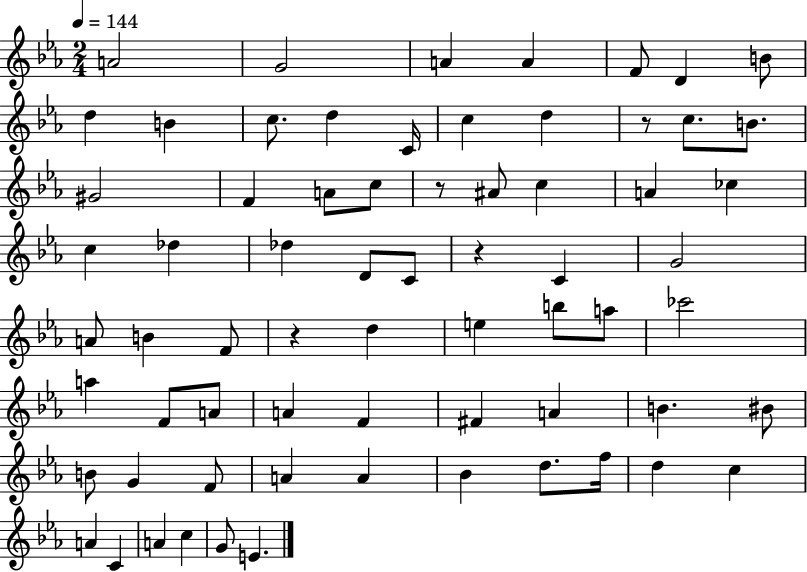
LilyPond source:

{
  \clef treble
  \numericTimeSignature
  \time 2/4
  \key ees \major
  \tempo 4 = 144
  a'2 | g'2 | a'4 a'4 | f'8 d'4 b'8 | \break d''4 b'4 | c''8. d''4 c'16 | c''4 d''4 | r8 c''8. b'8. | \break gis'2 | f'4 a'8 c''8 | r8 ais'8 c''4 | a'4 ces''4 | \break c''4 des''4 | des''4 d'8 c'8 | r4 c'4 | g'2 | \break a'8 b'4 f'8 | r4 d''4 | e''4 b''8 a''8 | ces'''2 | \break a''4 f'8 a'8 | a'4 f'4 | fis'4 a'4 | b'4. bis'8 | \break b'8 g'4 f'8 | a'4 a'4 | bes'4 d''8. f''16 | d''4 c''4 | \break a'4 c'4 | a'4 c''4 | g'8 e'4. | \bar "|."
}